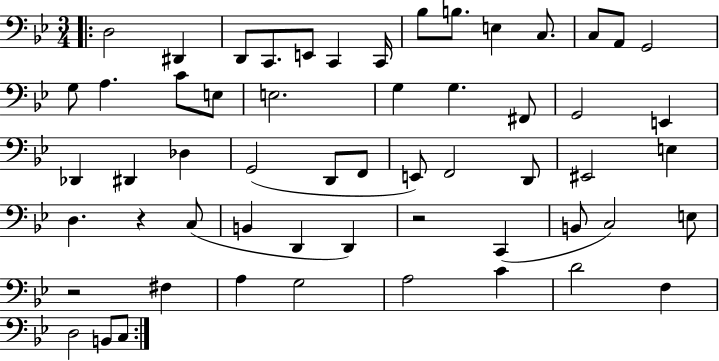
{
  \clef bass
  \numericTimeSignature
  \time 3/4
  \key bes \major
  \repeat volta 2 { \bar ".|:" d2 dis,4 | d,8 c,8. e,8 c,4 c,16 | bes8 b8. e4 c8. | c8 a,8 g,2 | \break g8 a4. c'8 e8 | e2. | g4 g4. fis,8 | g,2 e,4 | \break des,4 dis,4 des4 | g,2( d,8 f,8 | e,8) f,2 d,8 | eis,2 e4 | \break d4. r4 c8( | b,4 d,4 d,4) | r2 c,4( | b,8 c2) e8 | \break r2 fis4 | a4 g2 | a2 c'4 | d'2 f4 | \break d2 b,8 c8 | }
}